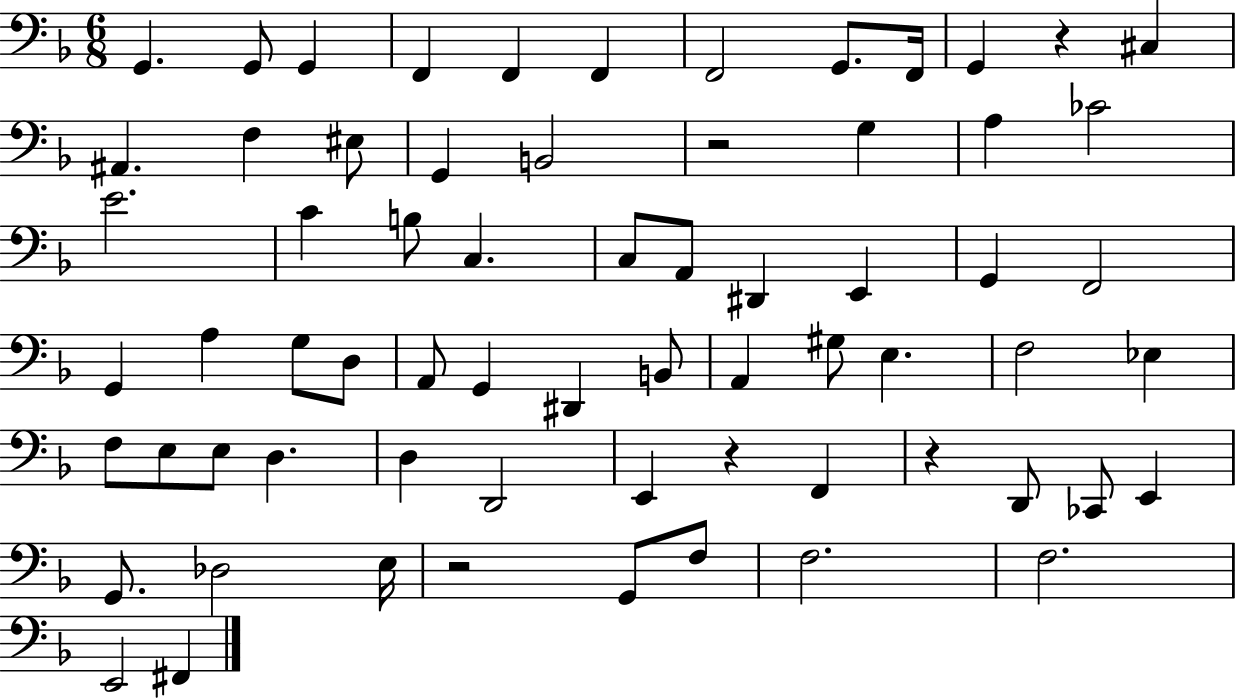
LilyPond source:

{
  \clef bass
  \numericTimeSignature
  \time 6/8
  \key f \major
  g,4. g,8 g,4 | f,4 f,4 f,4 | f,2 g,8. f,16 | g,4 r4 cis4 | \break ais,4. f4 eis8 | g,4 b,2 | r2 g4 | a4 ces'2 | \break e'2. | c'4 b8 c4. | c8 a,8 dis,4 e,4 | g,4 f,2 | \break g,4 a4 g8 d8 | a,8 g,4 dis,4 b,8 | a,4 gis8 e4. | f2 ees4 | \break f8 e8 e8 d4. | d4 d,2 | e,4 r4 f,4 | r4 d,8 ces,8 e,4 | \break g,8. des2 e16 | r2 g,8 f8 | f2. | f2. | \break e,2 fis,4 | \bar "|."
}